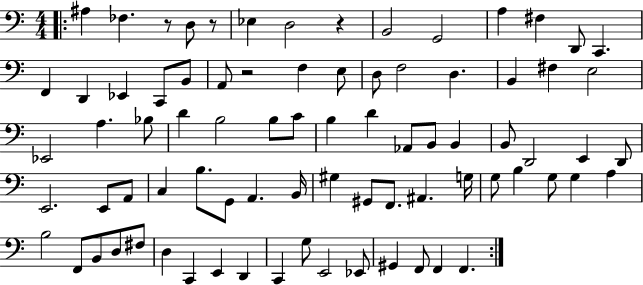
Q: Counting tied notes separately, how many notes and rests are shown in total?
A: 80